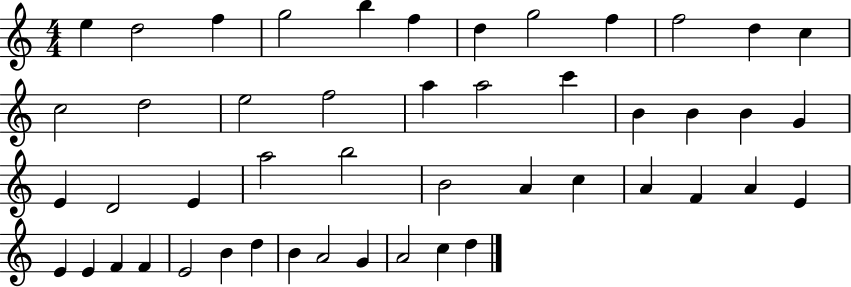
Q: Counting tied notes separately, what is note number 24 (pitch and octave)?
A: E4